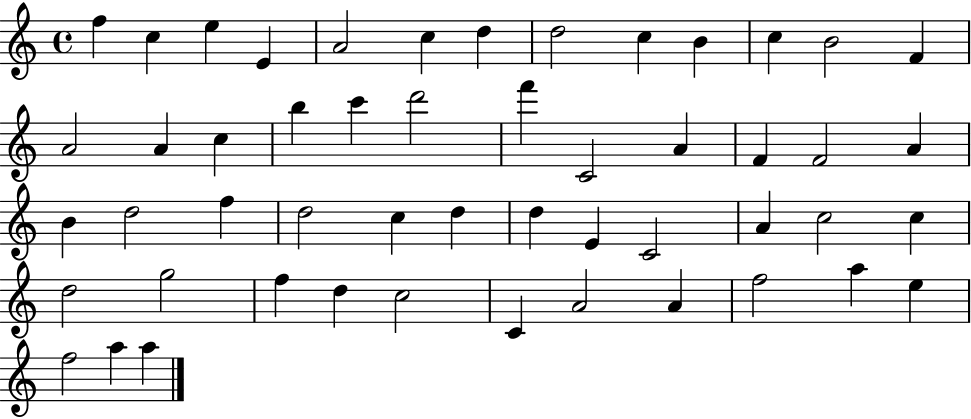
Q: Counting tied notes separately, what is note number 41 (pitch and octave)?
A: D5